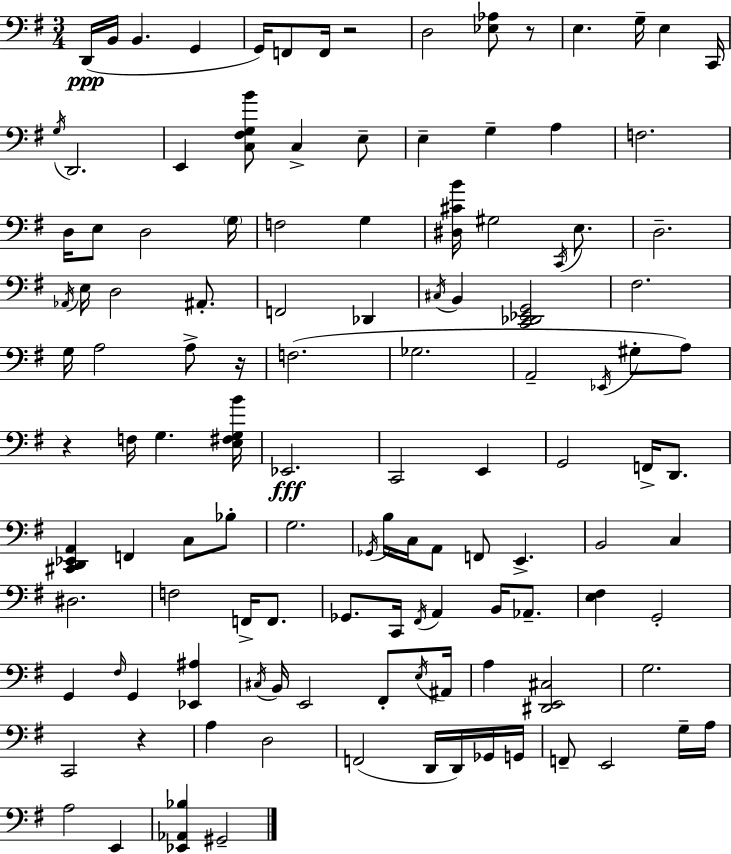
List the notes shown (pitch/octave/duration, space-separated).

D2/s B2/s B2/q. G2/q G2/s F2/e F2/s R/h D3/h [Eb3,Ab3]/e R/e E3/q. G3/s E3/q C2/s {G3/s} D2/h. E2/q [C3,F#3,G3,B4]/e C3/q E3/e E3/q G3/q A3/q F3/h. D3/s E3/e D3/h G3/s F3/h G3/q [D#3,C#4,B4]/s G#3/h {C2/s} E3/e. D3/h. {Ab2/s} E3/s D3/h A#2/e. F2/h Db2/q {C#3/s} B2/q [C2,Db2,Eb2,G2]/h F#3/h. G3/s A3/h A3/e R/s F3/h. Gb3/h. A2/h {Eb2/s} G#3/e A3/e R/q F3/s G3/q. [E3,F#3,G3,B4]/s Eb2/h. C2/h E2/q G2/h F2/s D2/e. [C#2,D2,Eb2,A2]/q F2/q C3/e Bb3/e G3/h. {Gb2/s} B3/s C3/s A2/e F2/e E2/q. B2/h C3/q D#3/h. F3/h F2/s F2/e. Gb2/e. C2/s {F#2/s} A2/q B2/s Ab2/e. [E3,F#3]/q G2/h G2/q {F#3/s} G2/q [Eb2,A#3]/q {C#3/s} B2/s E2/h F#2/e {E3/s} A#2/s A3/q [D#2,E2,C#3]/h G3/h. C2/h R/q A3/q D3/h F2/h D2/s D2/s Gb2/s G2/s F2/e E2/h G3/s A3/s A3/h E2/q [Eb2,Ab2,Bb3]/q G#2/h